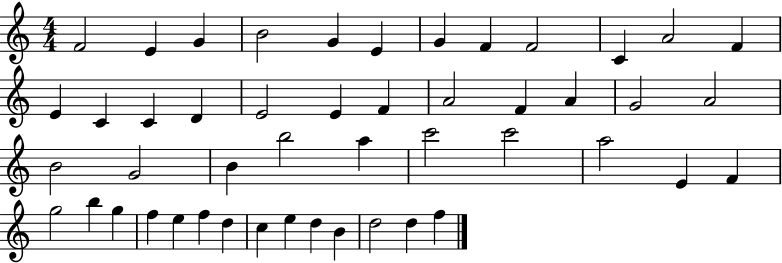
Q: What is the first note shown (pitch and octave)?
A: F4